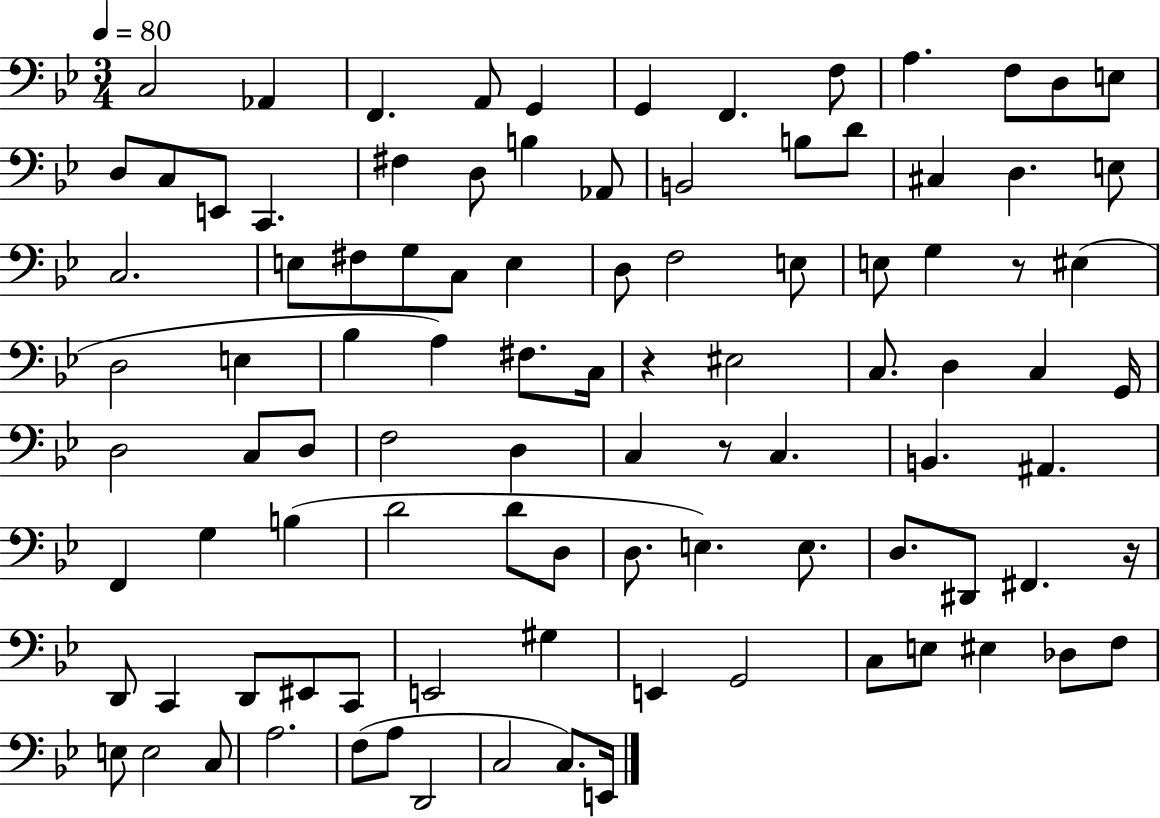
{
  \clef bass
  \numericTimeSignature
  \time 3/4
  \key bes \major
  \tempo 4 = 80
  c2 aes,4 | f,4. a,8 g,4 | g,4 f,4. f8 | a4. f8 d8 e8 | \break d8 c8 e,8 c,4. | fis4 d8 b4 aes,8 | b,2 b8 d'8 | cis4 d4. e8 | \break c2. | e8 fis8 g8 c8 e4 | d8 f2 e8 | e8 g4 r8 eis4( | \break d2 e4 | bes4 a4) fis8. c16 | r4 eis2 | c8. d4 c4 g,16 | \break d2 c8 d8 | f2 d4 | c4 r8 c4. | b,4. ais,4. | \break f,4 g4 b4( | d'2 d'8 d8 | d8. e4.) e8. | d8. dis,8 fis,4. r16 | \break d,8 c,4 d,8 eis,8 c,8 | e,2 gis4 | e,4 g,2 | c8 e8 eis4 des8 f8 | \break e8 e2 c8 | a2. | f8( a8 d,2 | c2 c8.) e,16 | \break \bar "|."
}